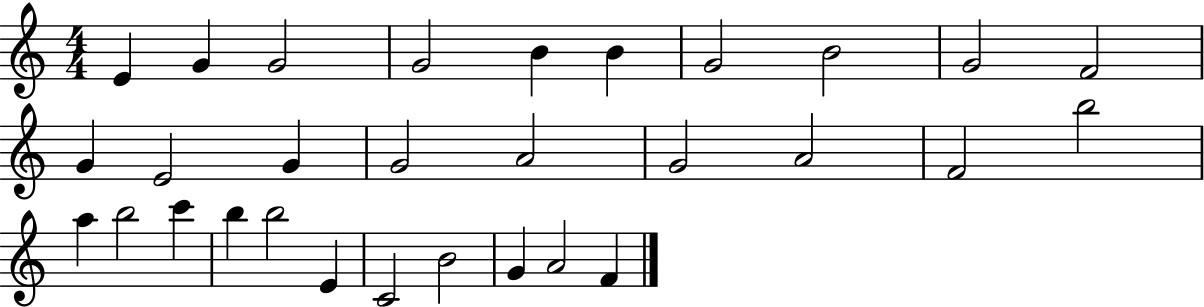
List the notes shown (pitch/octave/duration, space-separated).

E4/q G4/q G4/h G4/h B4/q B4/q G4/h B4/h G4/h F4/h G4/q E4/h G4/q G4/h A4/h G4/h A4/h F4/h B5/h A5/q B5/h C6/q B5/q B5/h E4/q C4/h B4/h G4/q A4/h F4/q